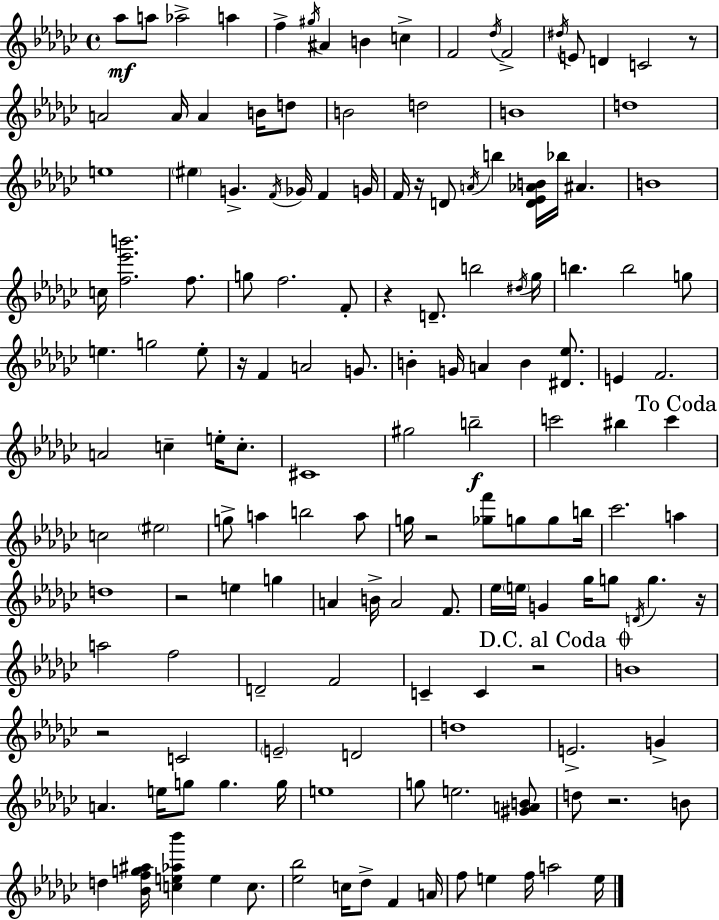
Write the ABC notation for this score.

X:1
T:
M:C
L:1/8
K:Ebm
!mf!a =a !accent!_a4 =a2 | !accent!f2 {/^g/2} ^A2 =B2 !accent!=c2 | F4 {/d/2} !accent!F4 | {/^d/2} =E =D2 =C4 z |
=A4 =A/2 =A2 =B/2 =d | =B4 =d4 | =B8 | =d8 |
=e8 | ^e2 !accent!=G3 {/F/2} _G/2 F2 =G/2 | F/2 z/2 =D {/=A/2} =b2 [=DE_A=B]/2 _b/2 ^A3 | =B8 |
=c/2 [fe'=b']6 f3/2 | =g f6 .F | z2 !tenuto!=D3/2 =b4 {/^d/2} g/2 | =b3 =b4 =g |
=e3 =g4 .=e | z/2 F2 =A4 =G3/2 | .=B2 =G/2 =A2 =B2 [^De]3/2 | =E2 F6 |
=A4 !tenuto!=c2 .=e/2 .=c3/2 | ^C8 | ^g4 !f!!tenuto!=b4 | =c'4 ^b2 =c'2 "^To Coda"|
=c4 ^e4 | !accent!=g =a2 =b4 =a | =g/2 z4 [_gf'] =g =g =b/2 | c'6 =a2 |
=d8 | z4 =e2 =g2 | =A2 !accent!=B/2 =A4 F3/2 | e/2 =e/2 =G2 _g/2 =g {/=D/2} =g3 z/2 |
=a4 f4 | !tenuto!=D4 F4 | !tenuto!=C2 =C2 z4 "^D.C. al Coda"| !coda!=B8 |
z4 =C4 | !tenuto!=E4 =D4 | =d8 | !accent!=E6 !accent!=G2 |
=A3 =e/2 =g =g3 =g/2 | =e8 | =g =e6 [^G=A=B] | =d z6 =B |
=d2 [Bf=g^a]/2 [=c=e_ab']2 =e2 =c3/2 | [eb]4 =c/2 !accent!d F2 =A/2 | f =e2 f/2 =a4 =e/2 |]